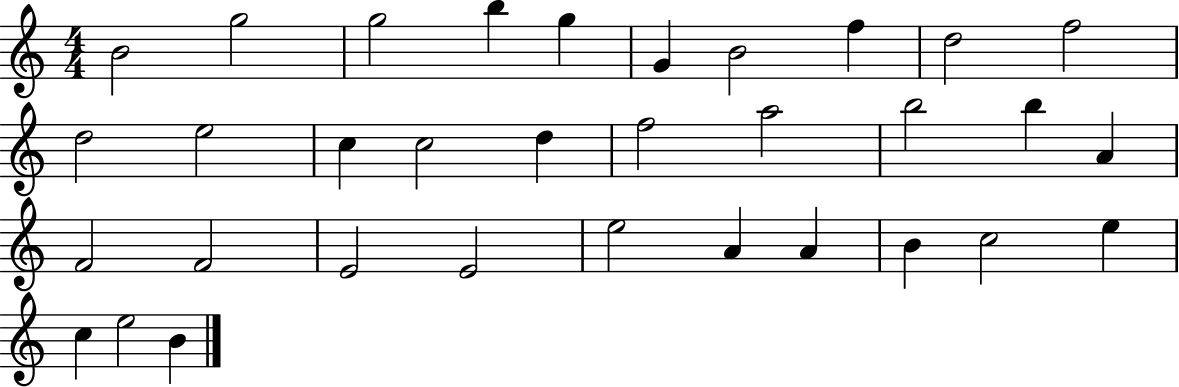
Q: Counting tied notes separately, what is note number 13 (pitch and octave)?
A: C5